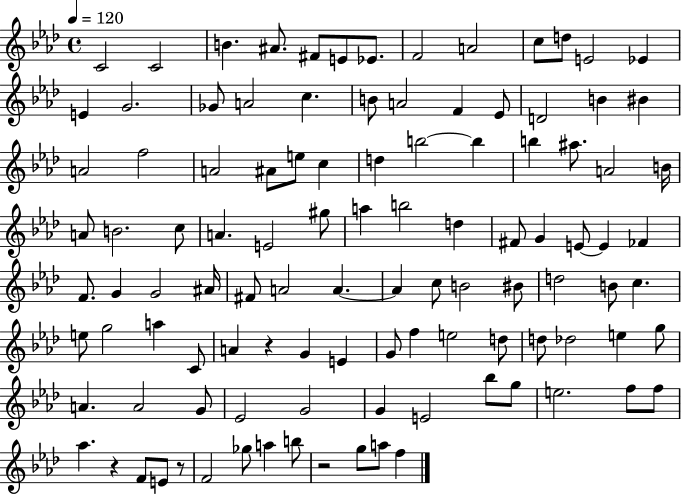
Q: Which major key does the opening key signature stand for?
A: Ab major